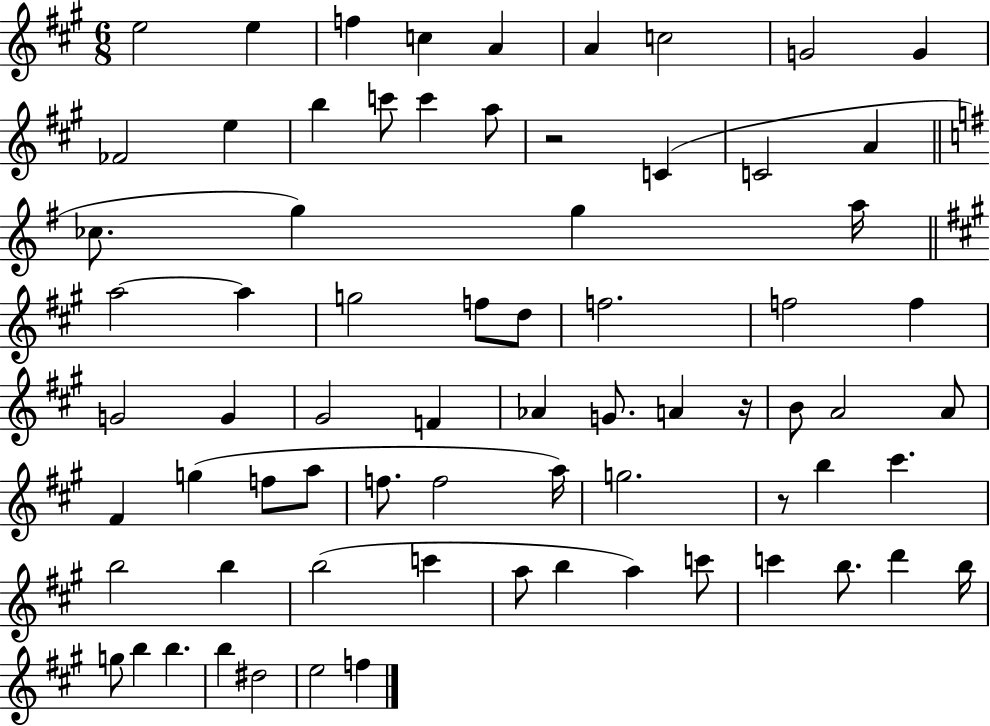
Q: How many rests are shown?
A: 3